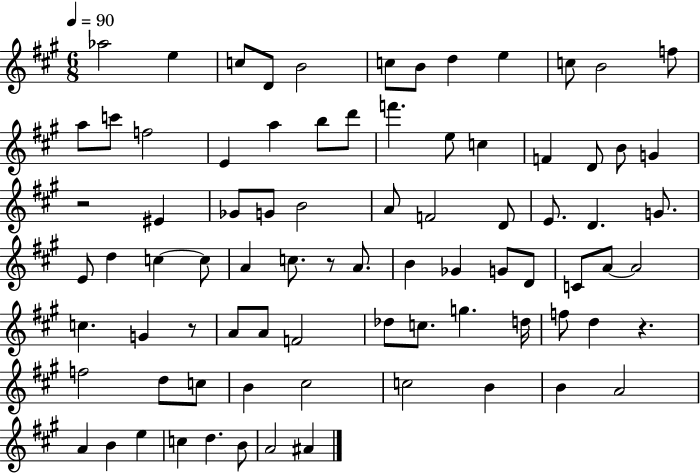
Ab5/h E5/q C5/e D4/e B4/h C5/e B4/e D5/q E5/q C5/e B4/h F5/e A5/e C6/e F5/h E4/q A5/q B5/e D6/e F6/q. E5/e C5/q F4/q D4/e B4/e G4/q R/h E#4/q Gb4/e G4/e B4/h A4/e F4/h D4/e E4/e. D4/q. G4/e. E4/e D5/q C5/q C5/e A4/q C5/e. R/e A4/e. B4/q Gb4/q G4/e D4/e C4/e A4/e A4/h C5/q. G4/q R/e A4/e A4/e F4/h Db5/e C5/e. G5/q. D5/s F5/e D5/q R/q. F5/h D5/e C5/e B4/q C#5/h C5/h B4/q B4/q A4/h A4/q B4/q E5/q C5/q D5/q. B4/e A4/h A#4/q